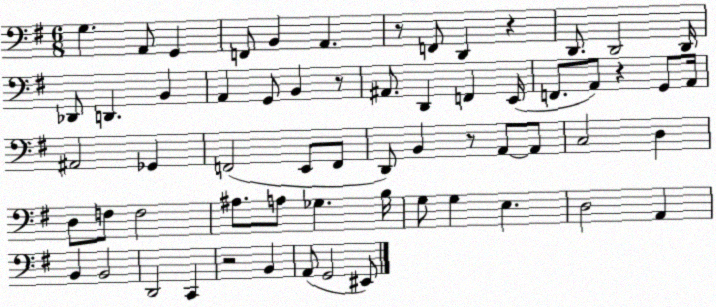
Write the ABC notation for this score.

X:1
T:
M:6/8
L:1/8
K:G clef=bass
G,3 A,, G,,2 | =F,, B,,2 A,,3 | z =F,, D,,2 z2 | D,,3/2 D,,4 D,,/2 |
_D,, =D,,3 B,,2 | A,,2 G,, B,,2 z | ^A,,3/2 D,,2 =F,,2 (E,,/2 | =F,,3/2 A,,) z2 G,, A,,/2 |
^A,,4 _G,,2 | (=F,,4 E,, =F,, | D,,) B,,2 z A,,- A,, | C,4 D,2 |
D, =F, =F,4 | ^A,3/2 =A, _G,3 B,/2 | G, G,2 E,3 | D,4 A,,2 |
B,,2 B,,4 | D,,4 C,,2 | z4 B,,2 | (A,, G,,4 ^E,,) |]